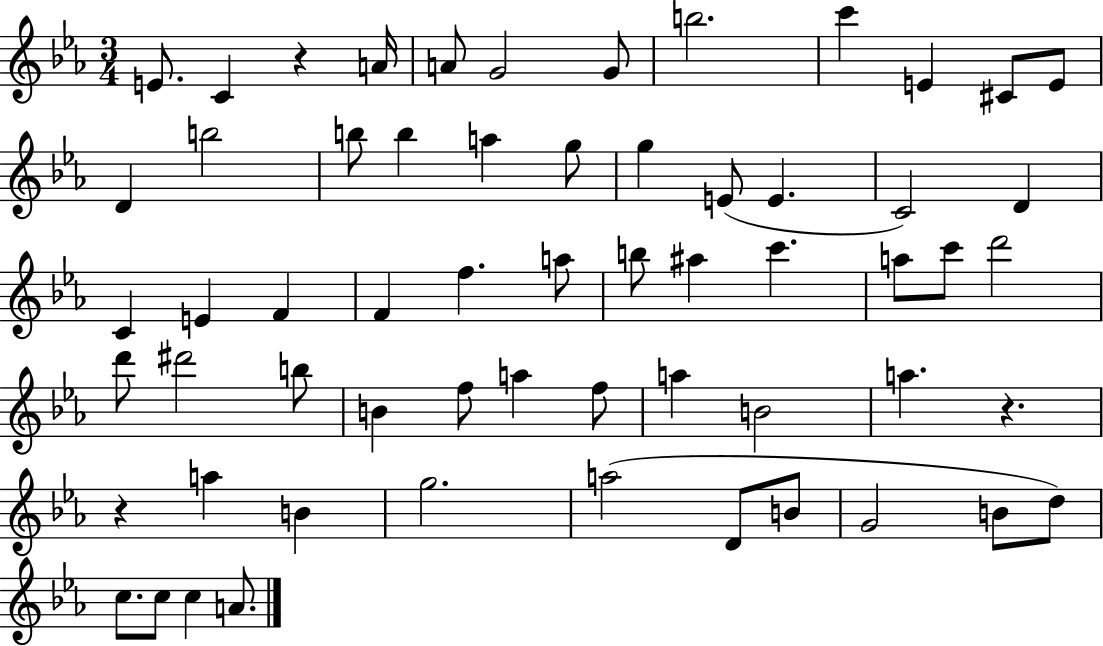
X:1
T:
M:3/4
L:1/8
K:Eb
=E3/2 C2 z2 =A/2 | =A G4 G | =b6 | c'2 =E2 ^C =E |
D2 =b4 | =b =b2 =a2 g | g2 (=E =E3 | C4) D2 |
C2 =E2 F2 | F2 f3 =a | =b ^a2 c'3 | =a c' d'4 |
d' ^d'4 =b | =B2 f =a2 f | =a2 =B4 | =a3 z3 |
z2 =a2 =B2 | g6 | (=a4 D =B | G4 =B d) |
c3/2 c c2 =A3/2 |]